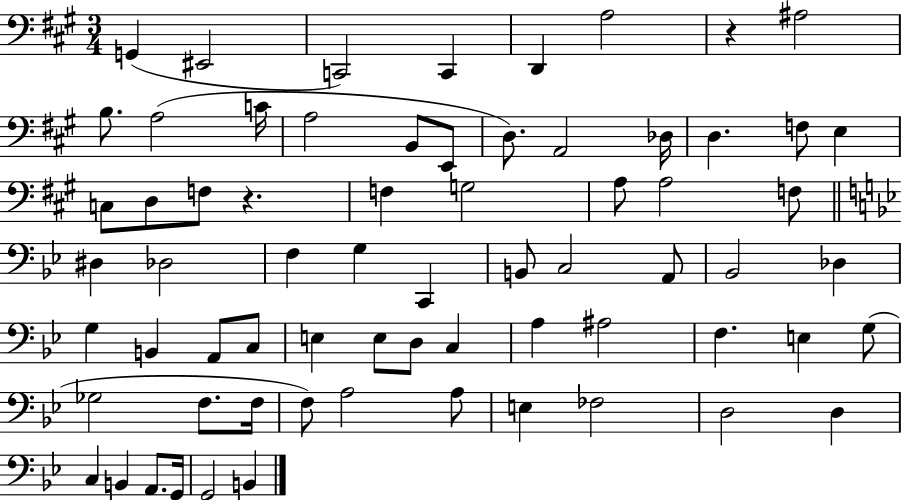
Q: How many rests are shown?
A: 2